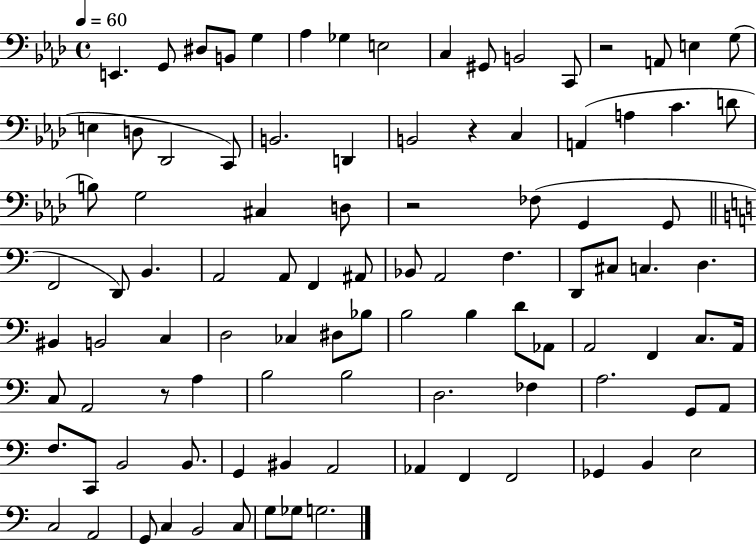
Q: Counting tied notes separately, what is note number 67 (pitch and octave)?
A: B3